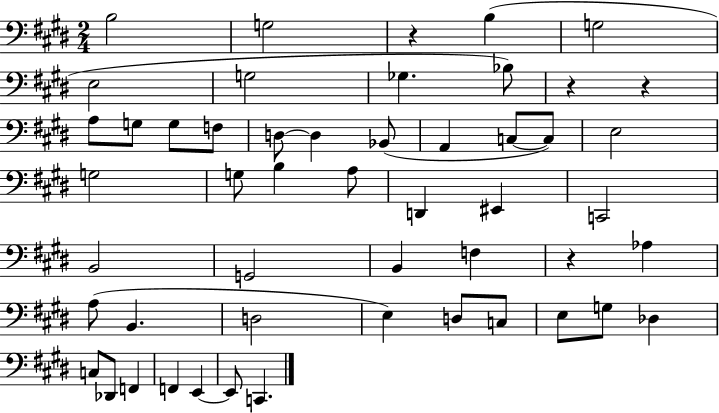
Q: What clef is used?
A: bass